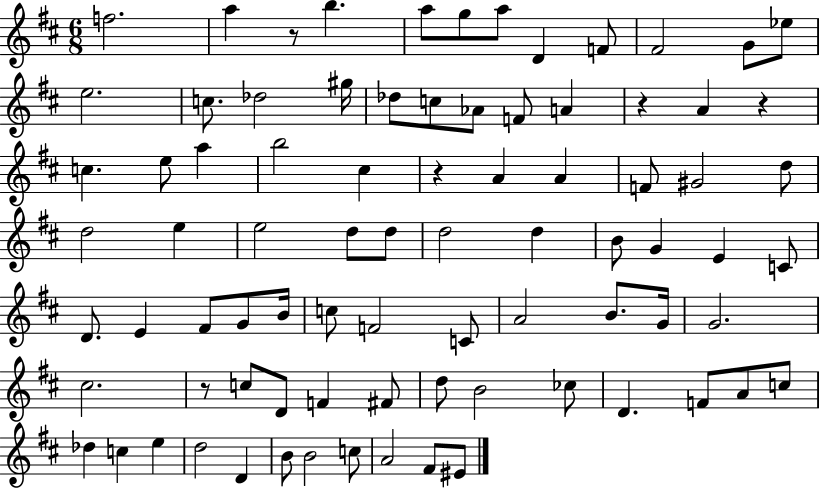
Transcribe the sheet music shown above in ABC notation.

X:1
T:
M:6/8
L:1/8
K:D
=f6 | a2 z b3 | a g a D2 =F | F4 G _e |
e6 | =c3/2 _d4 ^g/2 | _d =c _A =F =A2 | z2 A2 z2 |
=c3 e a2 | b4 c2 | z2 A2 A2 | =F ^G4 d |
d4 e2 | e4 d d | d4 d2 | B G2 E2 =C |
D3/2 E2 F G B/2 | =c =F4 =C | A4 B3/2 G/2 | G6 |
c6 | z =c D =F2 ^F | d B4 _c | D3 =F A =c |
_d2 =c2 e2 | d4 D2 | B B4 =c | A4 F ^E |]